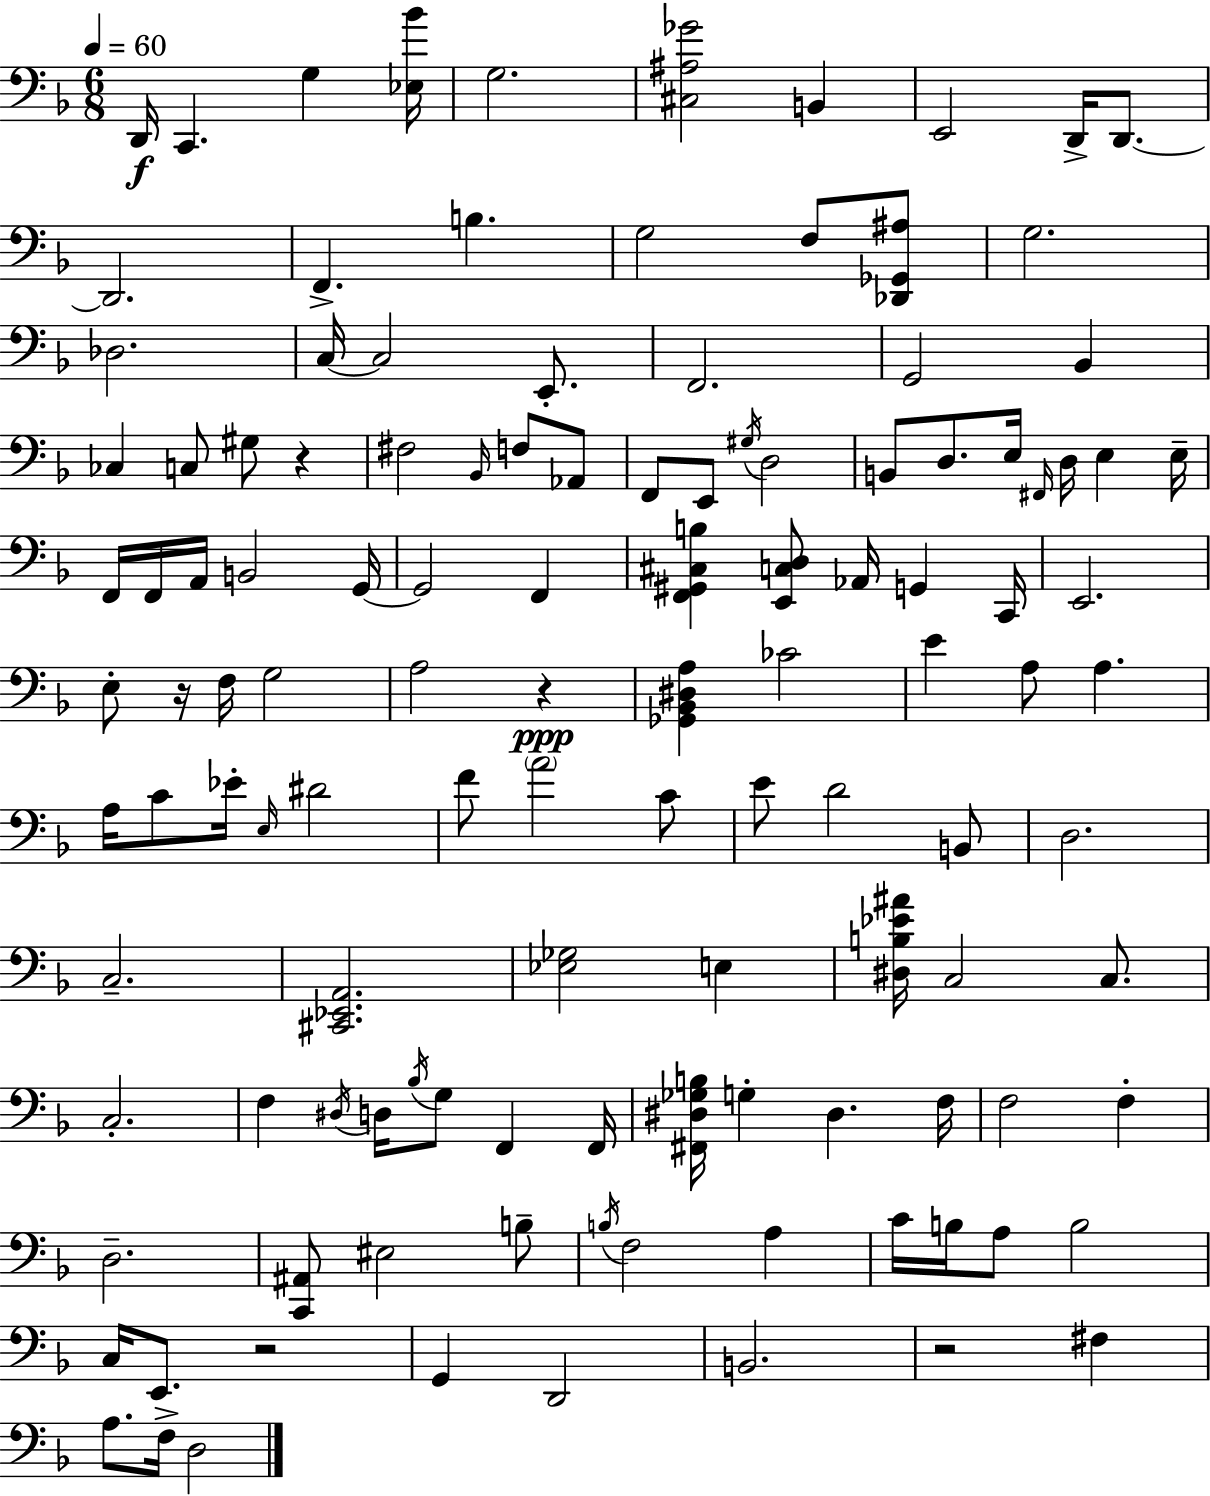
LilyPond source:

{
  \clef bass
  \numericTimeSignature
  \time 6/8
  \key d \minor
  \tempo 4 = 60
  d,16\f c,4. g4 <ees bes'>16 | g2. | <cis ais ges'>2 b,4 | e,2 d,16-> d,8.~ | \break d,2. | f,4.-> b4. | g2 f8 <des, ges, ais>8 | g2. | \break des2. | c16~ c2 e,8.-. | f,2. | g,2 bes,4 | \break ces4 c8 gis8 r4 | fis2 \grace { bes,16 } f8 aes,8 | f,8 e,8 \acciaccatura { gis16 } d2 | b,8 d8. e16 \grace { fis,16 } d16 e4 e16-- | \break f,16 f,16 a,16 b,2 g,16~ | g,2 f,4 | <f, gis, cis b>4 <e, c d>8 aes,16 g,4 c,16 | e,2. | \break e8-. r16 f16 g2 | a2 r4\ppp | <ges, bes, dis a>4 ces'2 | e'4 a8 a4. | \break a16 c'8 ees'16-. \grace { e16 } dis'2 | f'8 \parenthesize a'2 c'8 | e'8 d'2 b,8 | d2. | \break c2.-- | <cis, ees, a,>2. | <ees ges>2 e4 | <dis b ees' ais'>16 c2 c8. | \break c2.-. | f4 \acciaccatura { dis16 } d16 \acciaccatura { bes16 } g8 f,4 f,16 | <fis, dis ges b>16 g4-. dis4. f16 | f2 f4-. | \break d2.-- | <c, ais,>8 eis2 b8-- | \acciaccatura { b16 } f2 a4 | c'16 b16 a8 b2 | \break c16 e,8. r2 | g,4 d,2 | b,2. | r2 fis4 | \break a8. f16-> d2 | \bar "|."
}